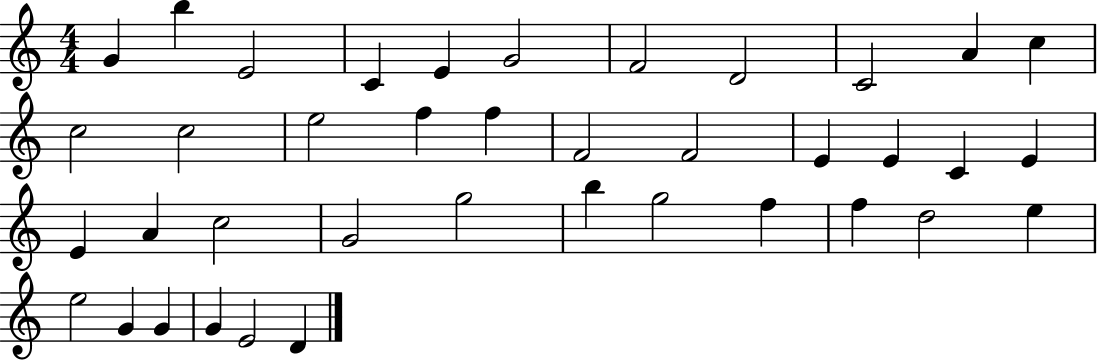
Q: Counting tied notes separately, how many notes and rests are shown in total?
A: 39